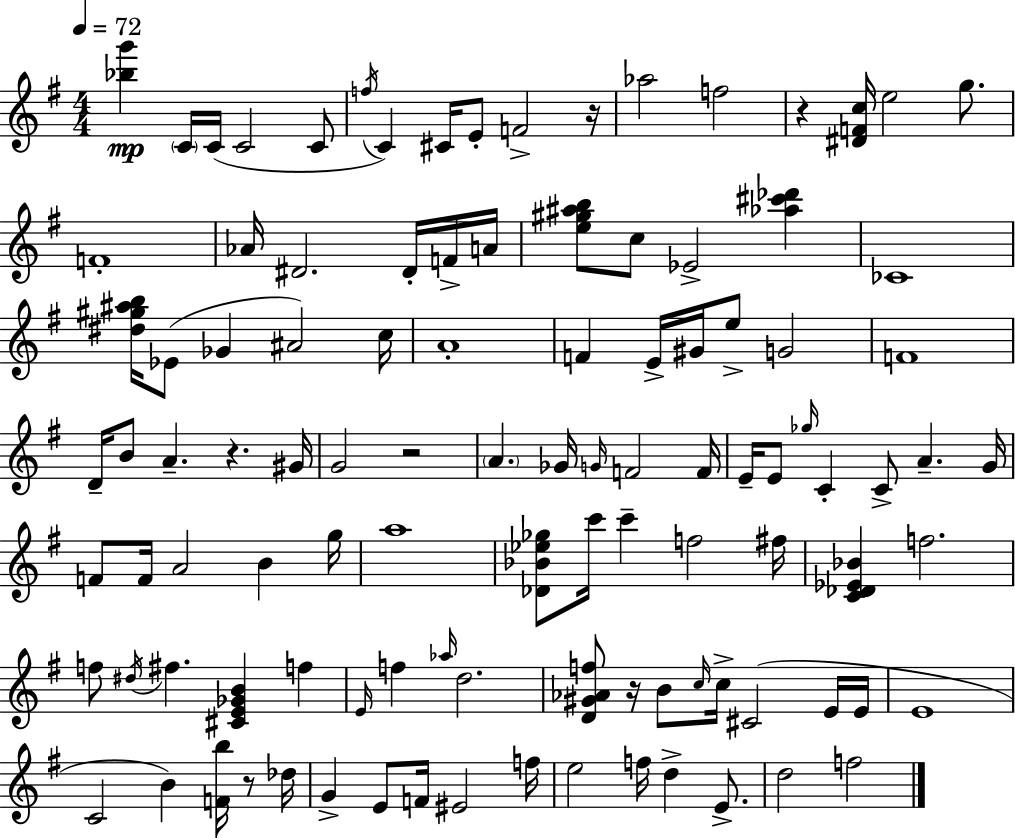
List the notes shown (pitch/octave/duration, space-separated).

[Bb5,G6]/q C4/s C4/s C4/h C4/e {F5/s} C4/q C#4/s E4/e F4/h R/s Ab5/h F5/h R/q [D#4,F4,C5]/s E5/h G5/e. F4/w Ab4/s D#4/h. D#4/s F4/s A4/s [E5,G#5,A#5,B5]/e C5/e Eb4/h [Ab5,C#6,Db6]/q Cb4/w [D#5,G#5,A#5,B5]/s Eb4/e Gb4/q A#4/h C5/s A4/w F4/q E4/s G#4/s E5/e G4/h F4/w D4/s B4/e A4/q. R/q. G#4/s G4/h R/h A4/q. Gb4/s {G4/s} F4/h F4/s E4/s E4/e {Gb5/s} C4/q C4/e A4/q. G4/s F4/e F4/s A4/h B4/q G5/s A5/w [Db4,Bb4,Eb5,Gb5]/e C6/s C6/q F5/h F#5/s [C4,Db4,Eb4,Bb4]/q F5/h. F5/e {D#5/s} F#5/q. [C#4,E4,Gb4,B4]/q F5/q {E4/s} F5/q {Ab5/s} D5/h. [D4,G#4,Ab4,F5]/e R/s B4/e {C5/s} C5/s C#4/h E4/s E4/s E4/w C4/h B4/q [F4,B5]/s R/e Db5/s G4/q E4/e F4/s E#4/h F5/s E5/h F5/s D5/q E4/e. D5/h F5/h